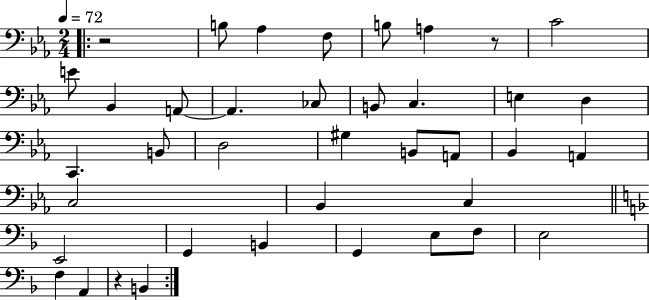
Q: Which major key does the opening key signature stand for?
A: Eb major